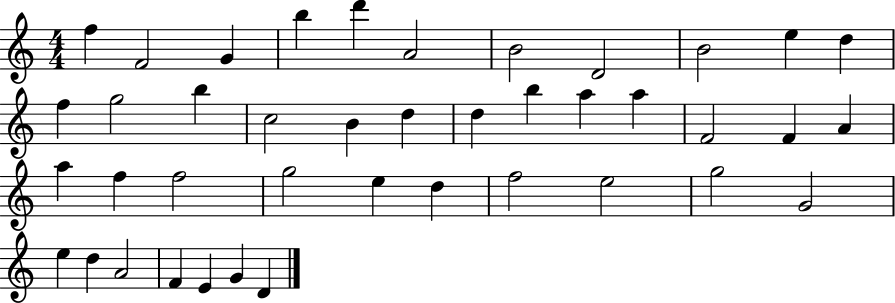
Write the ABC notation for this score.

X:1
T:
M:4/4
L:1/8
K:C
f2 F4 G2 | b2 d'2 A4 | B4 D4 | B4 e2 d2 |
f2 g4 b2 | c4 B2 d2 | d2 b2 a2 a2 | F4 F2 A2 |
a2 f2 f4 | g4 e2 d2 | f4 e4 | g4 G4 |
e2 d2 A4 | F2 E2 G2 D2 |]